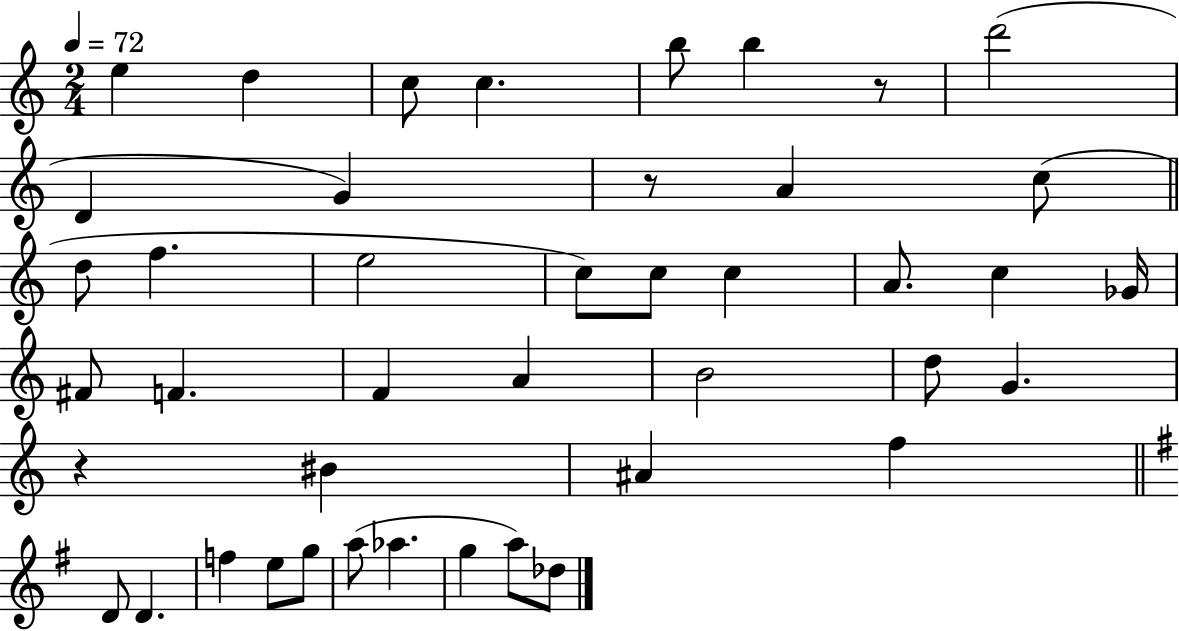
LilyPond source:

{
  \clef treble
  \numericTimeSignature
  \time 2/4
  \key c \major
  \tempo 4 = 72
  e''4 d''4 | c''8 c''4. | b''8 b''4 r8 | d'''2( | \break d'4 g'4) | r8 a'4 c''8( | \bar "||" \break \key a \minor d''8 f''4. | e''2 | c''8) c''8 c''4 | a'8. c''4 ges'16 | \break fis'8 f'4. | f'4 a'4 | b'2 | d''8 g'4. | \break r4 bis'4 | ais'4 f''4 | \bar "||" \break \key e \minor d'8 d'4. | f''4 e''8 g''8 | a''8( aes''4. | g''4 a''8) des''8 | \break \bar "|."
}